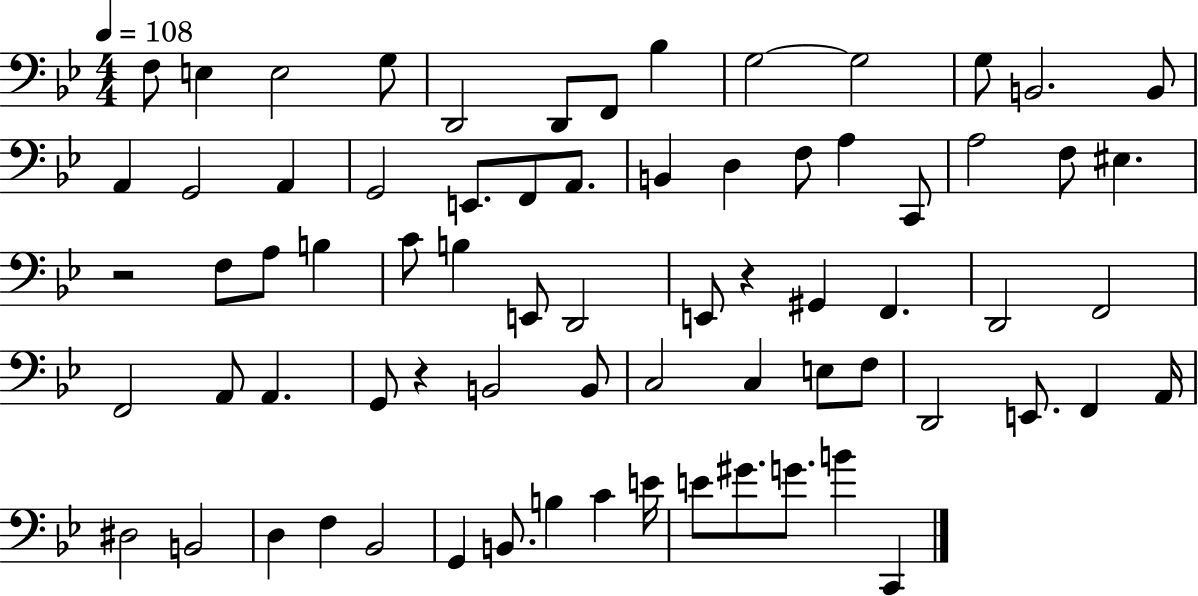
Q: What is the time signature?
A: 4/4